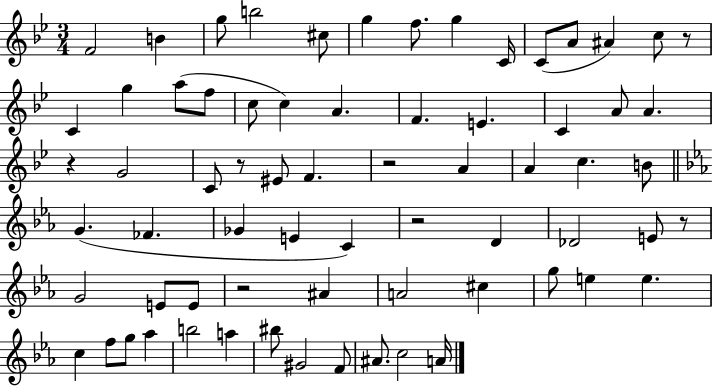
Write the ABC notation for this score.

X:1
T:
M:3/4
L:1/8
K:Bb
F4 =B2 | g =b4 ^c | g2 f3/2 g2 C/2 | (C A ^A2) c z |
C2 g2 (a f | c c2) A3 | F3 =E3 | C2 A A3 |
z2 G4 | C z ^E F3 | z4 A2 | A2 c3 =B ||
K:Cm
(G3 _F3 | _G2 =E2 C2) | z4 D2 | _D4 =E z |
G4 =E =E | z4 ^A2 | =A4 ^c2 | g =e2 =e3 |
c2 f g a2 | =b4 =a2 | ^b ^G4 F | ^A3/2 c4 =A/2 |]